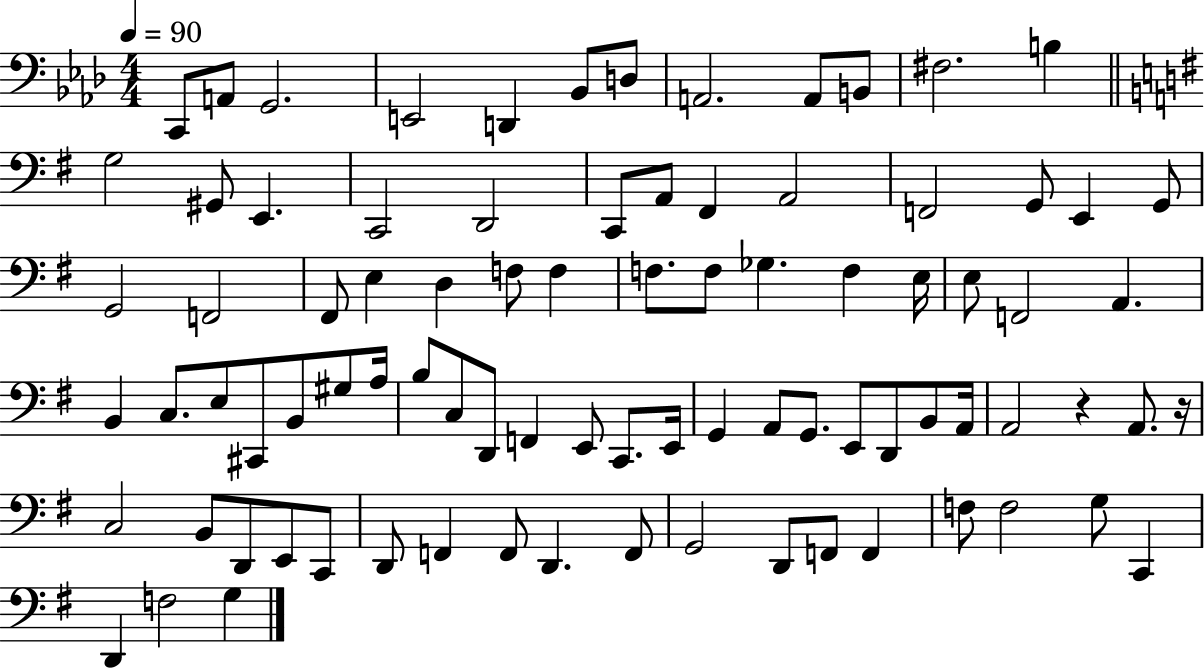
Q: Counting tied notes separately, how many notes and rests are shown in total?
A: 86